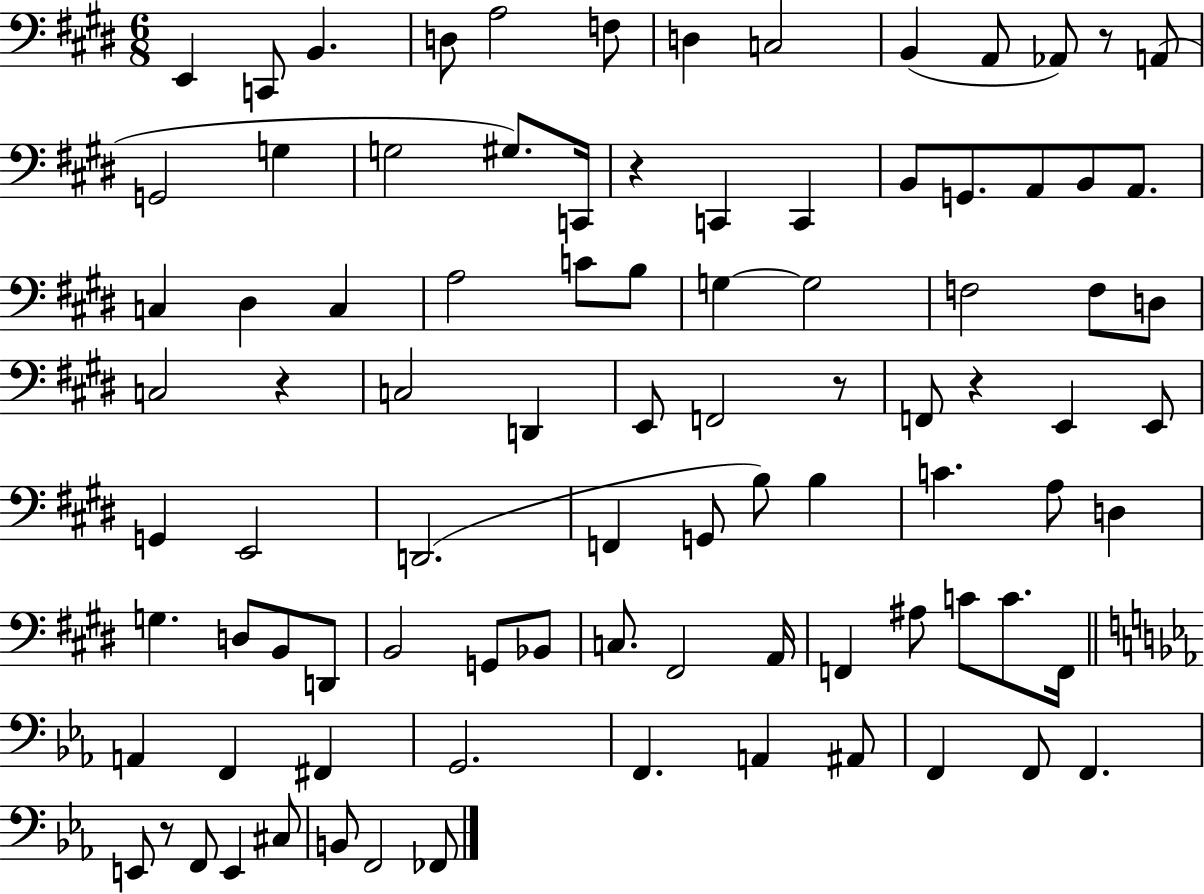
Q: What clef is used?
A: bass